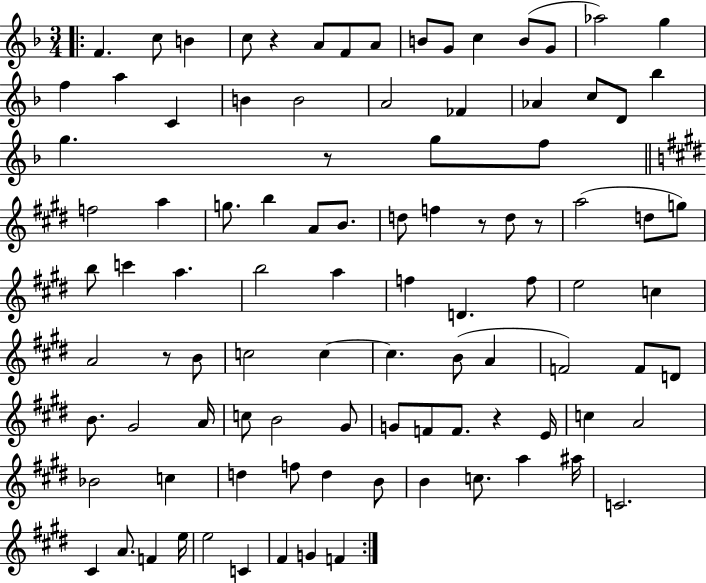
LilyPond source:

{
  \clef treble
  \numericTimeSignature
  \time 3/4
  \key f \major
  \repeat volta 2 { \bar ".|:" f'4. c''8 b'4 | c''8 r4 a'8 f'8 a'8 | b'8 g'8 c''4 b'8( g'8 | aes''2) g''4 | \break f''4 a''4 c'4 | b'4 b'2 | a'2 fes'4 | aes'4 c''8 d'8 bes''4 | \break g''4. r8 g''8 f''8 | \bar "||" \break \key e \major f''2 a''4 | g''8. b''4 a'8 b'8. | d''8 f''4 r8 d''8 r8 | a''2( d''8 g''8) | \break b''8 c'''4 a''4. | b''2 a''4 | f''4 d'4. f''8 | e''2 c''4 | \break a'2 r8 b'8 | c''2 c''4~ | c''4. b'8( a'4 | f'2) f'8 d'8 | \break b'8. gis'2 a'16 | c''8 b'2 gis'8 | g'8 f'8 f'8. r4 e'16 | c''4 a'2 | \break bes'2 c''4 | d''4 f''8 d''4 b'8 | b'4 c''8. a''4 ais''16 | c'2. | \break cis'4 a'8. f'4 e''16 | e''2 c'4 | fis'4 g'4 f'4 | }
}